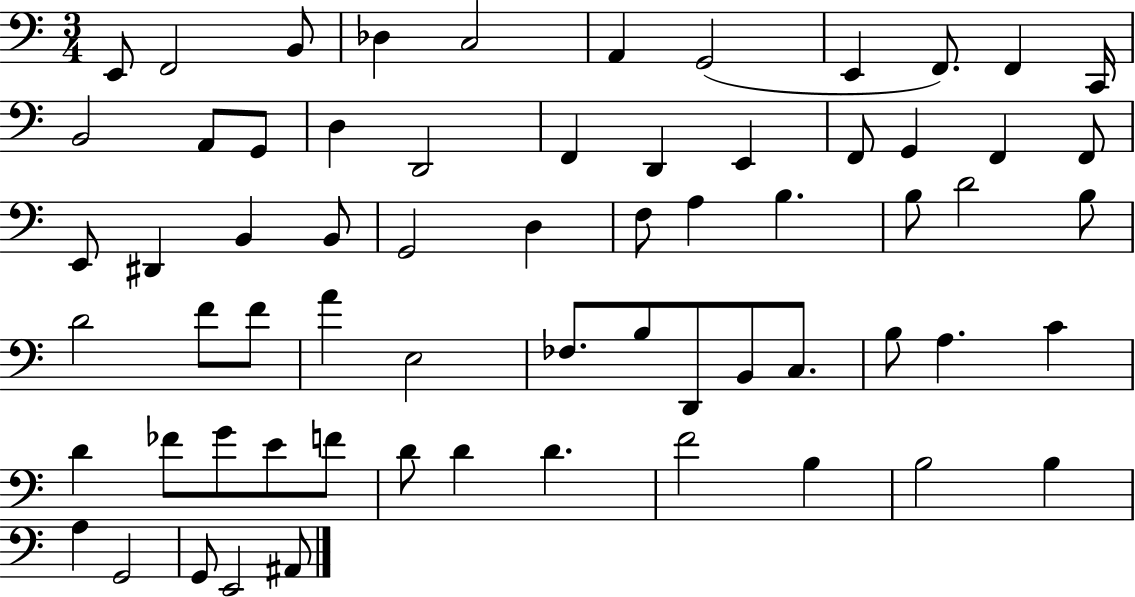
{
  \clef bass
  \numericTimeSignature
  \time 3/4
  \key c \major
  e,8 f,2 b,8 | des4 c2 | a,4 g,2( | e,4 f,8.) f,4 c,16 | \break b,2 a,8 g,8 | d4 d,2 | f,4 d,4 e,4 | f,8 g,4 f,4 f,8 | \break e,8 dis,4 b,4 b,8 | g,2 d4 | f8 a4 b4. | b8 d'2 b8 | \break d'2 f'8 f'8 | a'4 e2 | fes8. b8 d,8 b,8 c8. | b8 a4. c'4 | \break d'4 fes'8 g'8 e'8 f'8 | d'8 d'4 d'4. | f'2 b4 | b2 b4 | \break a4 g,2 | g,8 e,2 ais,8 | \bar "|."
}